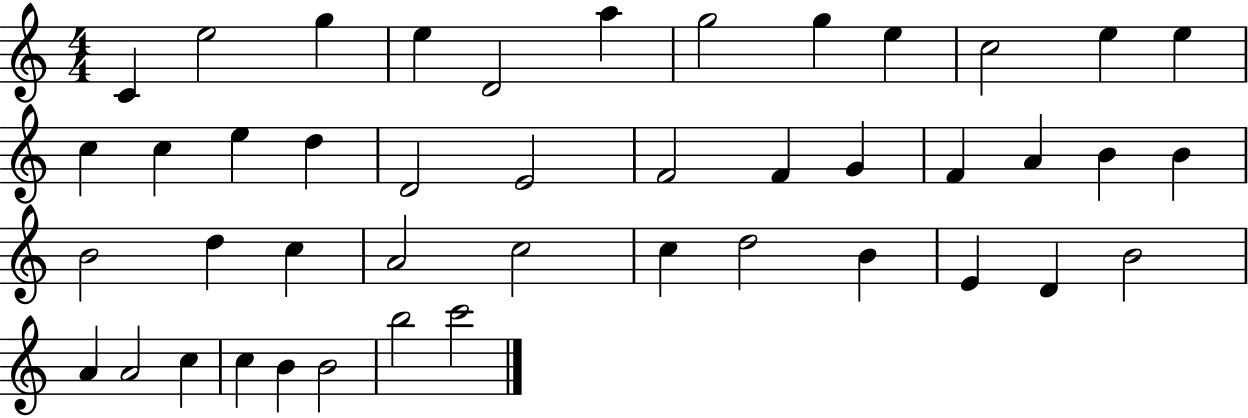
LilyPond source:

{
  \clef treble
  \numericTimeSignature
  \time 4/4
  \key c \major
  c'4 e''2 g''4 | e''4 d'2 a''4 | g''2 g''4 e''4 | c''2 e''4 e''4 | \break c''4 c''4 e''4 d''4 | d'2 e'2 | f'2 f'4 g'4 | f'4 a'4 b'4 b'4 | \break b'2 d''4 c''4 | a'2 c''2 | c''4 d''2 b'4 | e'4 d'4 b'2 | \break a'4 a'2 c''4 | c''4 b'4 b'2 | b''2 c'''2 | \bar "|."
}